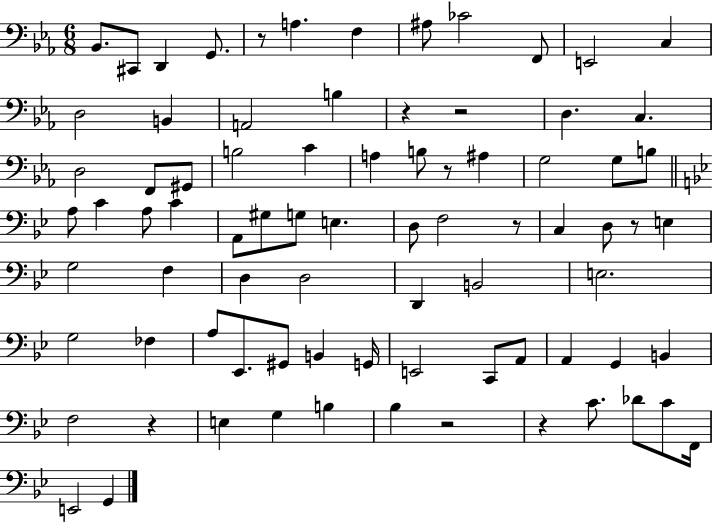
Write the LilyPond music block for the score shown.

{
  \clef bass
  \numericTimeSignature
  \time 6/8
  \key ees \major
  bes,8. cis,8 d,4 g,8. | r8 a4. f4 | ais8 ces'2 f,8 | e,2 c4 | \break d2 b,4 | a,2 b4 | r4 r2 | d4. c4. | \break d2 f,8 gis,8 | b2 c'4 | a4 b8 r8 ais4 | g2 g8 b8 | \break \bar "||" \break \key bes \major a8 c'4 a8 c'4 | a,8 gis8 g8 e4. | d8 f2 r8 | c4 d8 r8 e4 | \break g2 f4 | d4 d2 | d,4 b,2 | e2. | \break g2 fes4 | a8 ees,8. gis,8 b,4 g,16 | e,2 c,8 a,8 | a,4 g,4 b,4 | \break f2 r4 | e4 g4 b4 | bes4 r2 | r4 c'8. des'8 c'8 f,16 | \break e,2 g,4 | \bar "|."
}